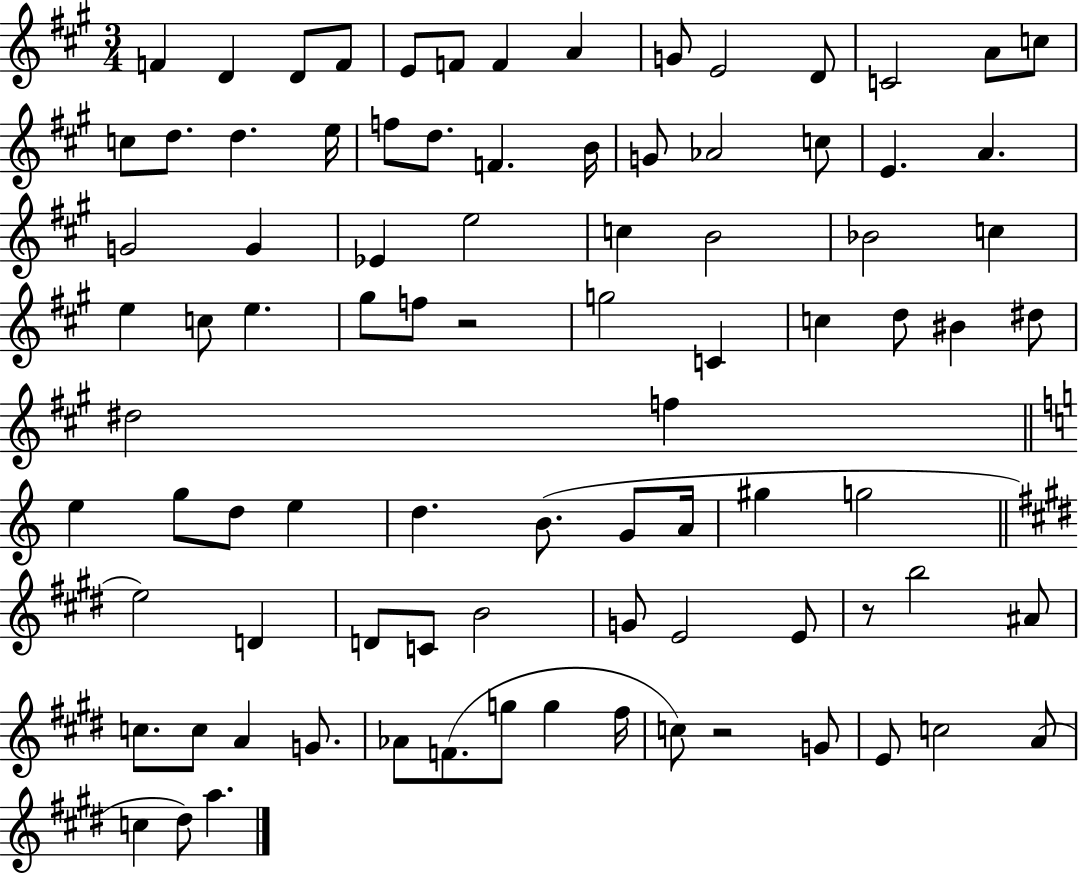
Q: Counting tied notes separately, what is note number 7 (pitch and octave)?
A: F4